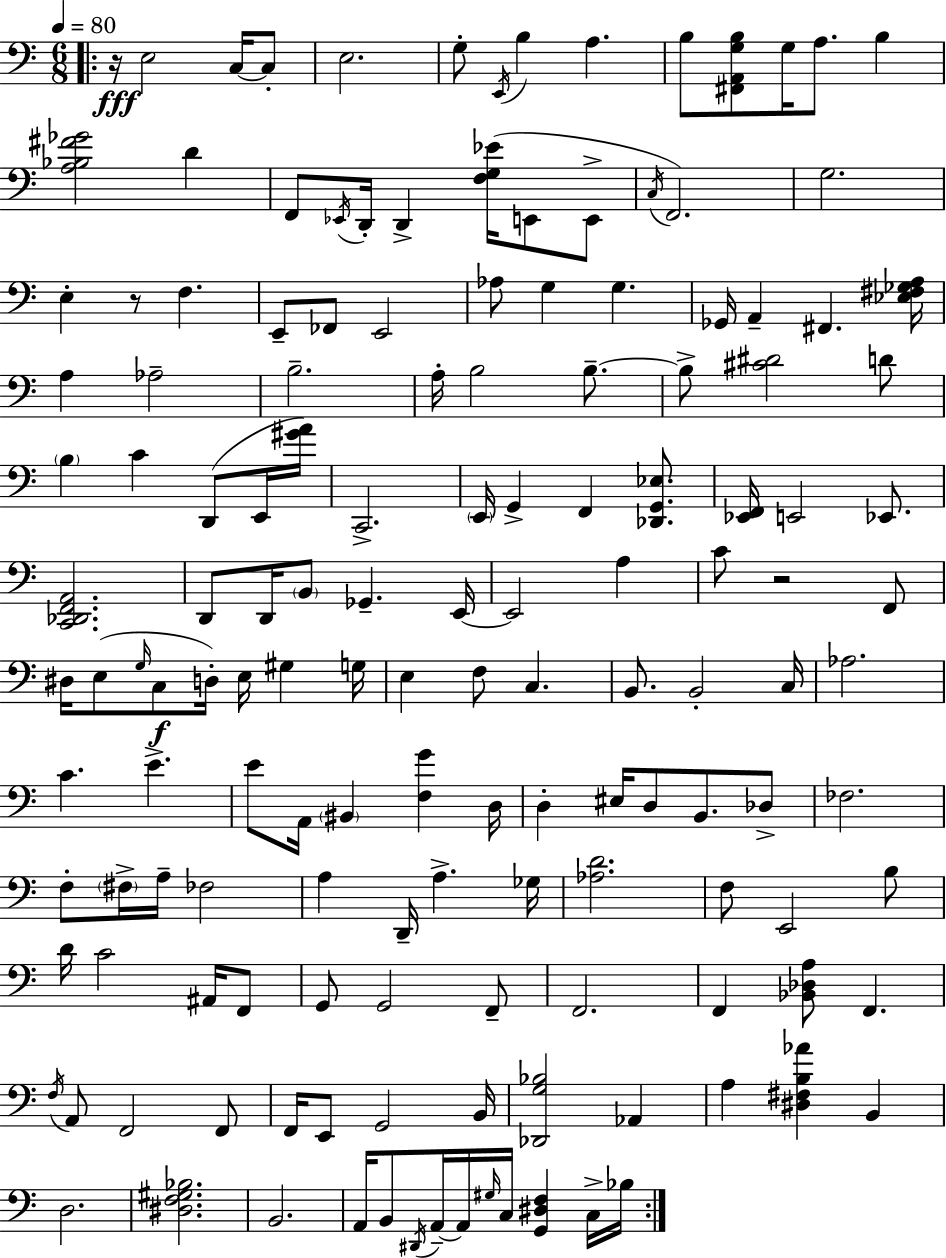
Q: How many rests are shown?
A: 3